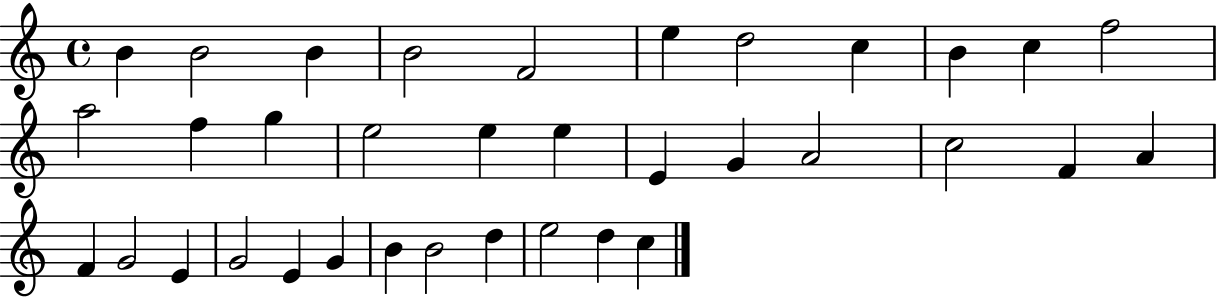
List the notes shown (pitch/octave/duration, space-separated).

B4/q B4/h B4/q B4/h F4/h E5/q D5/h C5/q B4/q C5/q F5/h A5/h F5/q G5/q E5/h E5/q E5/q E4/q G4/q A4/h C5/h F4/q A4/q F4/q G4/h E4/q G4/h E4/q G4/q B4/q B4/h D5/q E5/h D5/q C5/q